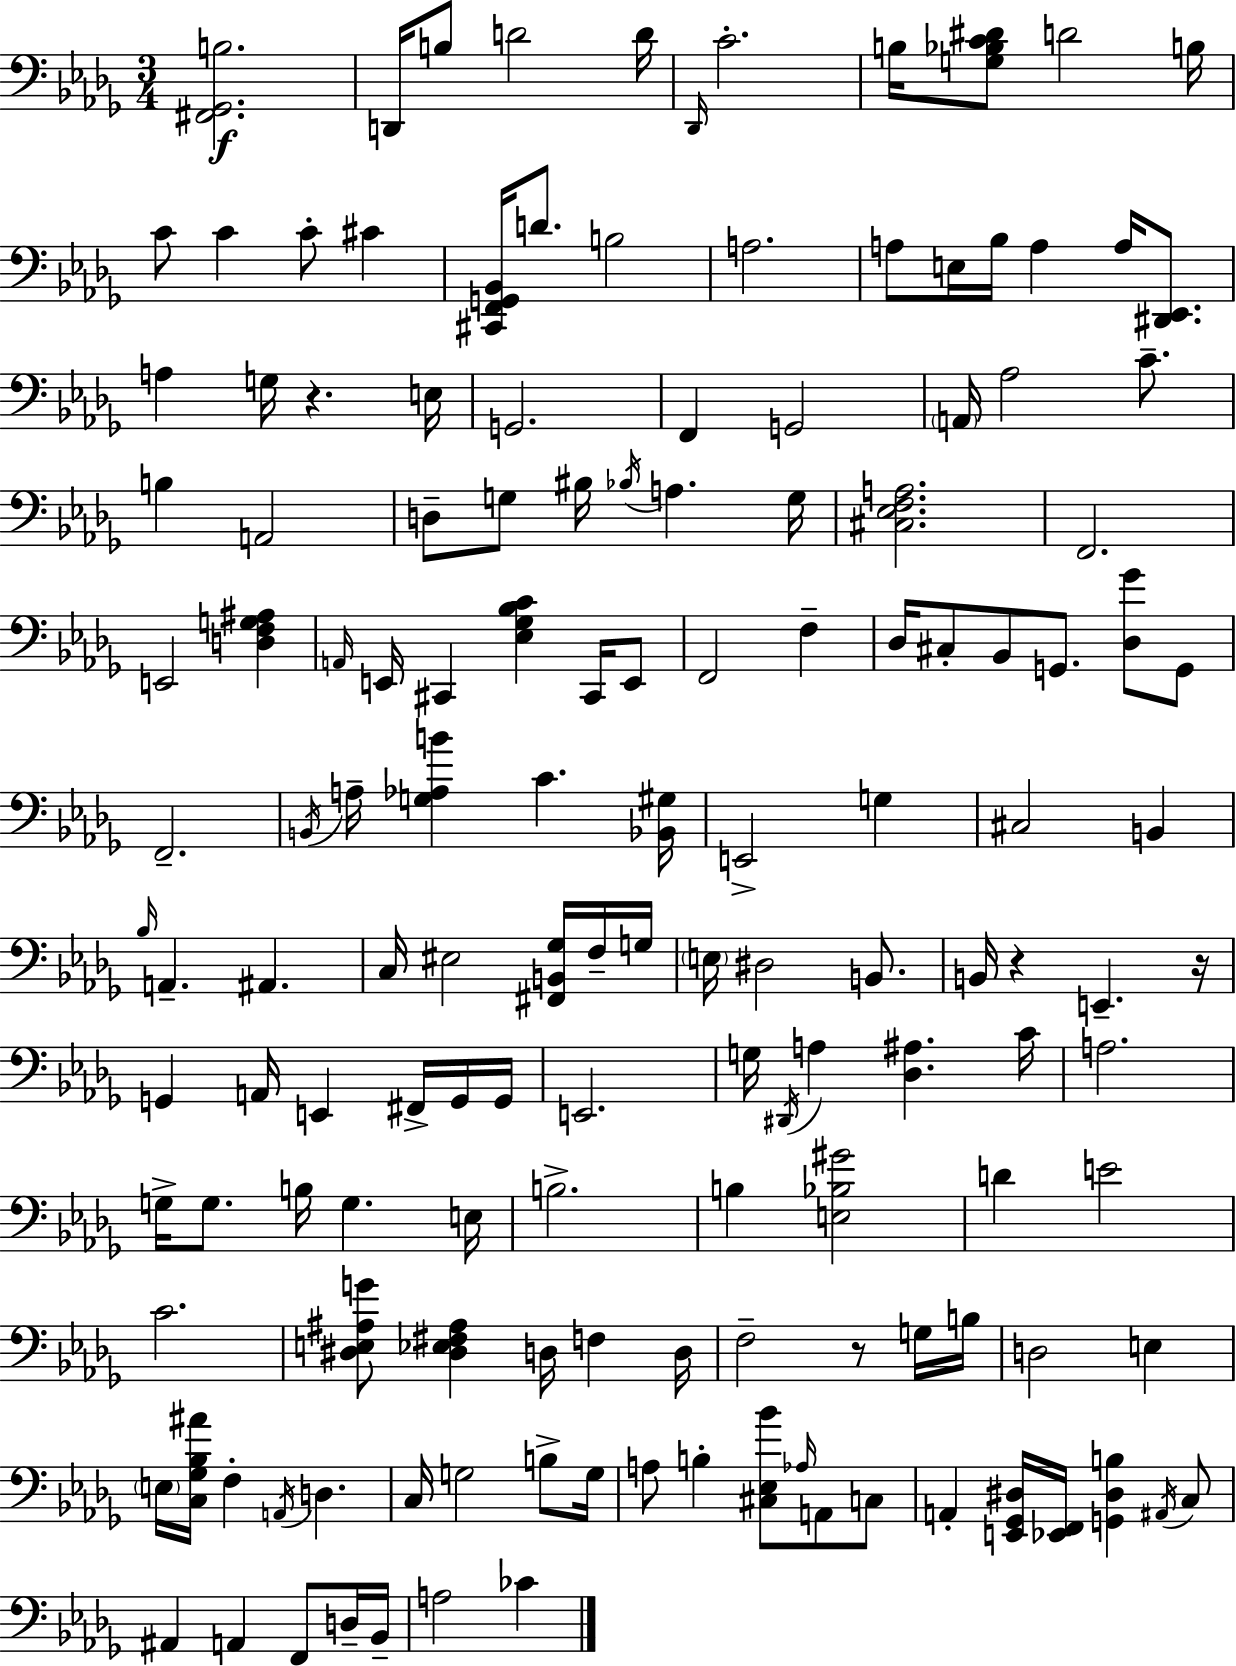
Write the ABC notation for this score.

X:1
T:
M:3/4
L:1/8
K:Bbm clef=bass
!f![^F,,G,,=B,]6 | =D,,/2 =B, =D4 =D/2 | {D,,/2} .C6 | =B,/2 [=G,_B,C^D] =D4 =B,/2 |
C C2 .C ^C2 | [^C,,F,,=G,,B,,]/2 =D3/2 =B,4 | =A,6 | =A, =E,/2 B,/2 =A,2 =A,/2 [^D,,_E,,]3/2 |
=A,2 =G,/2 z3 =E,/2 | =G,,6 | F,,2 =G,,4 | =A,,/2 _A,4 !tenuto!C3/2 |
=B,2 =A,,4 | !tenuto!=D, =G, ^B,/2 {/_B,/2} =A,3 =G,/2 | [^C,E,F,=A,]6 | F,,6 |
=E,,4 [=D,F,=G,^A,]2 | {=A,,/2} =E,,/2 ^C,,2 [_E,G,B,=C]2 ^C,,/2 =E,, | F,,4 !tenuto!F,2 | D,/2 .^C, B,, =G,,3/2 [D,_G] =G,, |
!tenuto!F,,6 | {/=B,,/2} !tenuto!=A,/2 [=G,_A,=B]2 C3 [_B,,^G,]/2 | !accent!=E,,4 =G,2 | ^C,4 =B,,2 |
{B,/2} !tenuto!=A,,3 ^A,,3 | C,/2 ^E,4 [^F,,=B,,G,]/2 !tenuto!=F,/2 =G,/2 | =E,/2 ^D,4 =B,,3/2 | =B,,/2 z2 !tenuto!=E,,3 z/2 |
=G,,2 =A,,/2 =E,,2 !accent!^F,,/2 =G,,/2 =G,,/2 | =E,,6 | =G,/2 {/^D,,/2} =A,2 [_D,^A,]3 C/2 | =A,6 |
!accent!=G,/2 =G,3/2 =B,/2 =G,3 =E,/2 | !accent!=B,6 | =B,2 [=E,_B,^G]4 | =D2 =E4 |
C6 | [^D,=E,^A,=G] [^D,_E,^F,^A,]2 =D,/2 =F,2 =D,/2 | !tenuto!F,4 z =G,/2 =B,/2 | =D,4 =E,2 |
=E,/2 [C,G,B,^A]/2 .F,2 {/=A,,/2} =D,3 | C,/2 =G,4 !accent!=B, =G,/2 | =A, .=B,2 [^C,E,_B] {_A,/2} =A,, =C, | .=A,,2 [=E,,G,,^D,]/2 [_E,,F,,]/2 [=G,,^D,=B,]2 {/^A,,/2} C, |
^A,,2 =A,,2 F,, !tenuto!=D,/2 !tenuto!B,,/2 | =A,4 _C2 |]